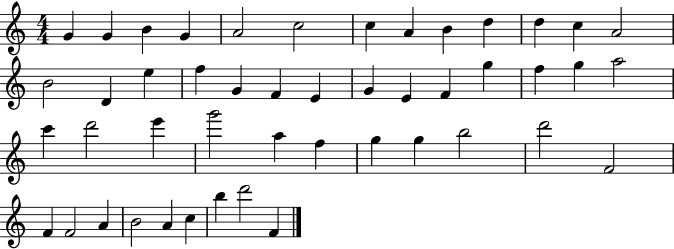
X:1
T:
M:4/4
L:1/8
K:C
G2 G2 B2 G2 | A4 c4 | c2 A2 B2 d2 | d2 c2 A4 |
B4 D2 e2 | f2 G2 F2 E2 | G2 E2 F2 g2 | f2 g2 a4 |
c'2 d'4 e'2 | g'4 a2 f2 | g2 g2 b4 | d'4 F4 |
F2 F4 A2 | B4 A2 c2 | b2 d'4 F2 |]